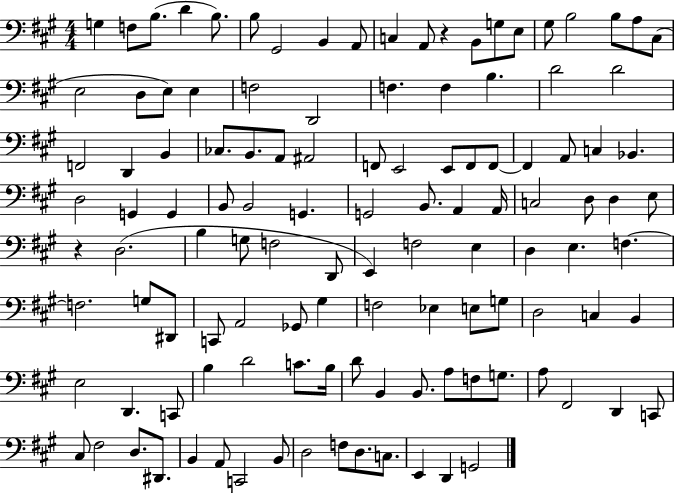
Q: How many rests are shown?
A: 2